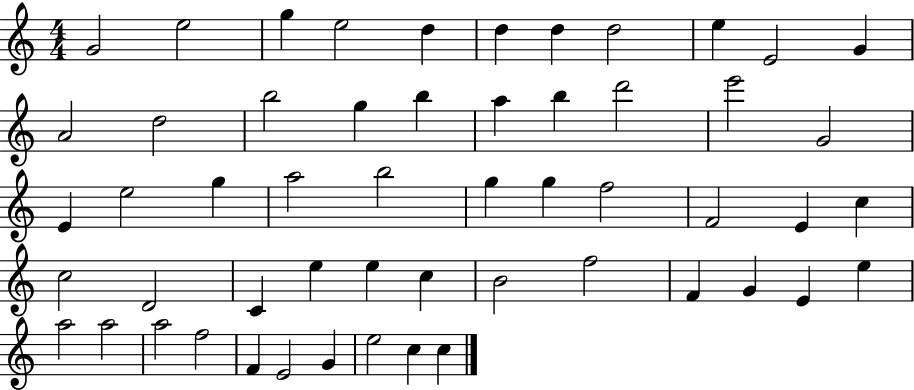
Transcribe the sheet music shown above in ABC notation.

X:1
T:
M:4/4
L:1/8
K:C
G4 e4 | g2 e4 d2 | d2 d2 d4 | e2 E4 G2 |
A4 d4 | b4 g2 b2 | a2 b2 d'4 | e'4 G4 |
E2 e4 g2 | a4 b4 | g2 g2 f4 | F4 E2 c2 |
c4 D4 | C2 e2 e2 c2 | B4 f4 | F2 G2 E2 e2 |
a4 a4 | a4 f4 | F2 E4 G2 | e4 c2 c2 |]